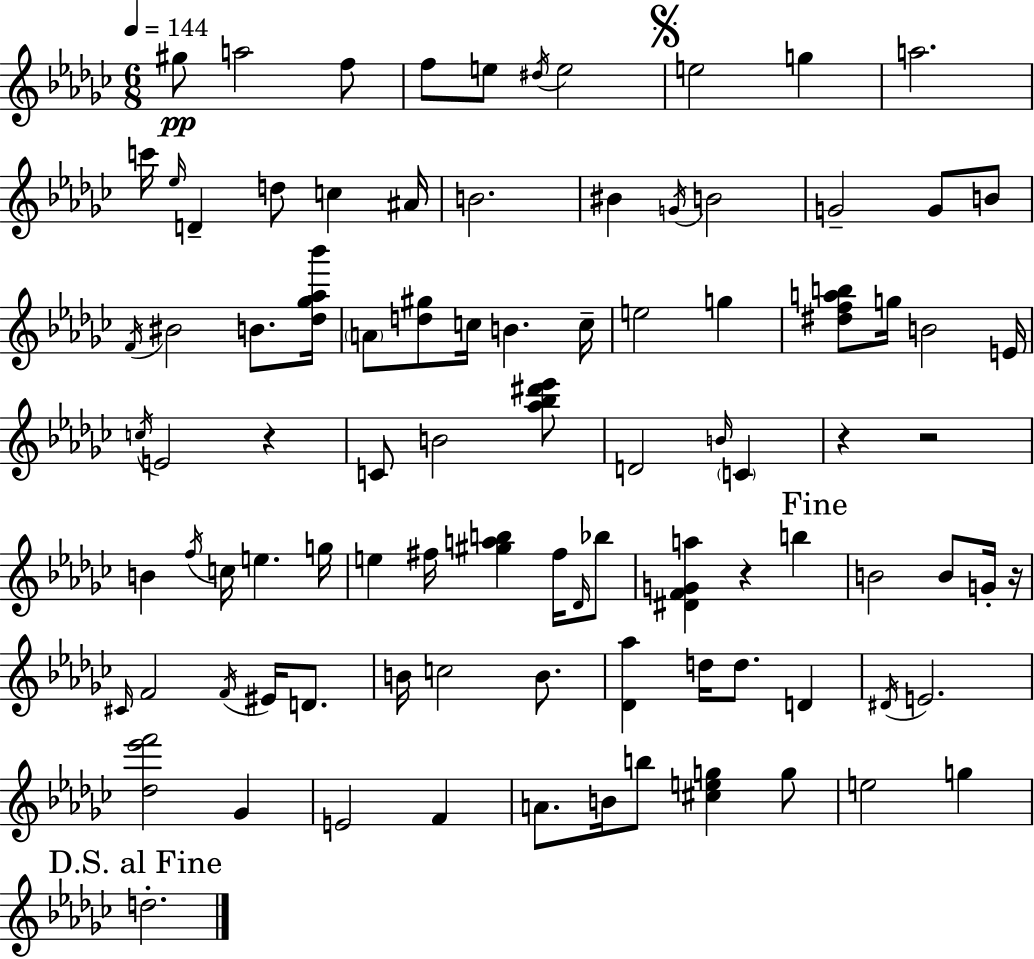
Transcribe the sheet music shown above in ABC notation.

X:1
T:
M:6/8
L:1/8
Q:1/4=144
K:Ebm
!pp!^g =a4 f | f =e {/^d/2} =e4 !segno!| =e4 =g2 | =a6 |
=c'/2 {e/2} !tenuto!=D2 =d =c2 ^A/2 | =B6 | ^B2 {/=G/2} =B4 | !tenuto!=G4 =G =B |
{/F/2} ^B4 =B3/2 [dga_b']/2 | =A [=d^g] =c/2 =B3 !tenuto!=c/2 | =e4 =g2 | [^df=a=b] =g/2 =B4 =E/2 |
{/=c/2} =E4 z2 | =C =B4 [a_b^d'e'] | =D4 {=B/2} =C2 | z2 z4 |
=B2 {/f/2} =c/2 =e3 =g/2 | =e2 ^f/2 [^g=a=b]2 ^f/2 {D/2} _b | [^DF=G=a]2 z2 =b2 "^Fine"| =B4 =B .=G/2 z/2 |
{^C/2} F4 {/F/2} ^E/2 =D3/2 | =B/2 =c4 =B3/2 | [Da]2 =d/2 =d3/2 =D2 | {/^D/2} =E6 |
[de'f']4 G2 | =E4 F2 | =A3/2 =B/2 =b [^c=e=g]2 =g | =e4 =g2 |
.=d6 "^D.S. al Fine"|]